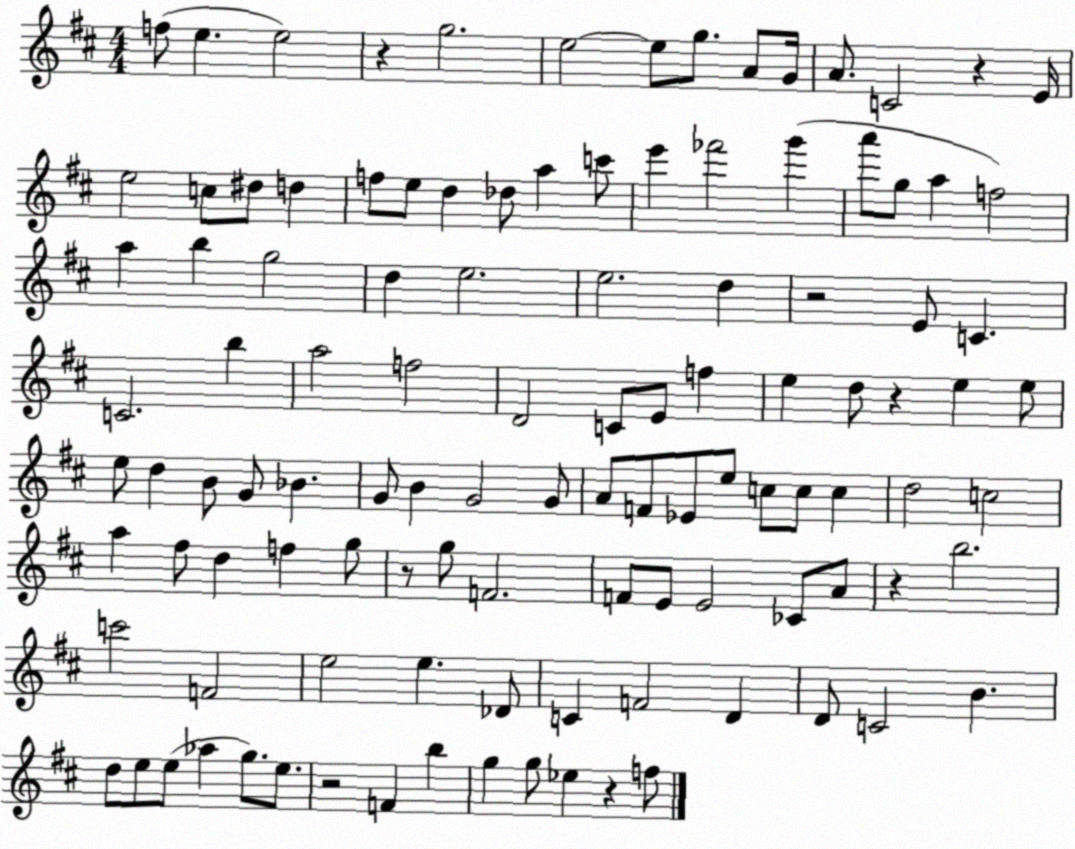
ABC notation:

X:1
T:
M:4/4
L:1/8
K:D
(=f e3 e4) | z2 g6 | e4- e g3/2 A G/2 | A3/2 =C4 z2 E/2 |
e4 =c ^d =d2 | =f e d2 _d a2 =c' | e'2 _f'4 (g'2 | a' g a2 =f4) |
a2 b2 g4 | d2 e6 | e6 d2 | z4 E =C3 |
=C6 b2 | a4 =f4 | D4 =C E =f2 | e2 d z2 e2 e |
e d2 B G _B3 | G B2 G4 G | A =F _E =e =c =c =c2 | d4 =c4 |
a2 f d2 =f2 g | z g =F6 | =F E E4 _C A | z2 b6 |
=c'4 =F4 | e4 e3 _D | =C2 =F4 D2 | D =C4 B3 |
d e (e _a2 g3/2) e3/2 | z4 =F2 b2 | g2 g _e2 z2 =f |]